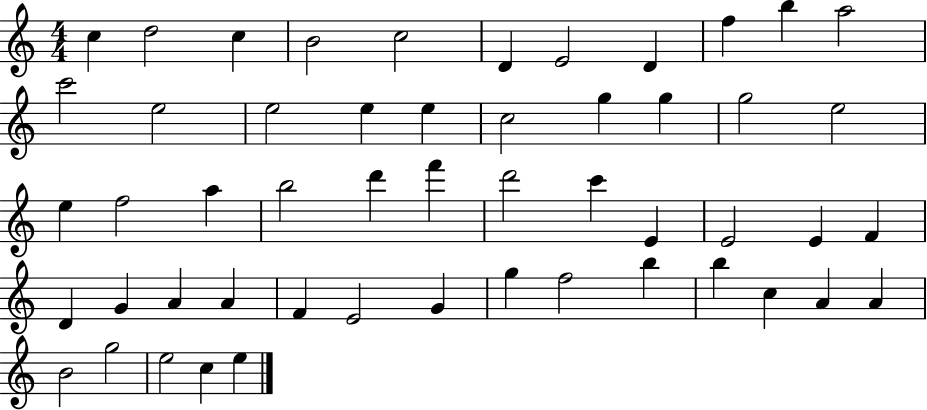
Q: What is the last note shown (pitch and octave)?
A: E5